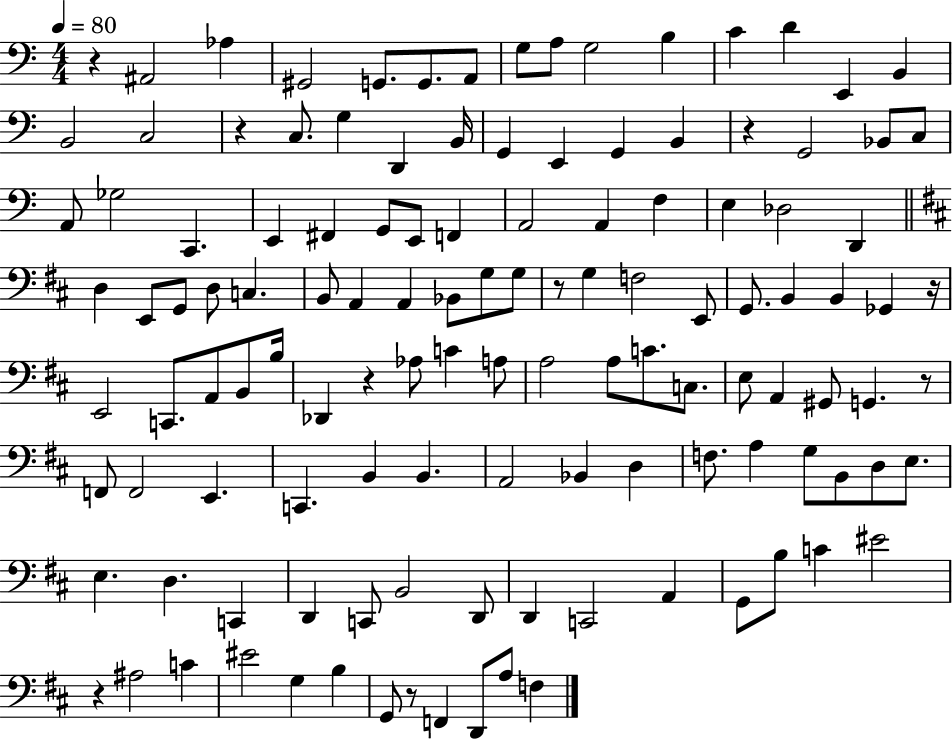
{
  \clef bass
  \numericTimeSignature
  \time 4/4
  \key c \major
  \tempo 4 = 80
  r4 ais,2 aes4 | gis,2 g,8. g,8. a,8 | g8 a8 g2 b4 | c'4 d'4 e,4 b,4 | \break b,2 c2 | r4 c8. g4 d,4 b,16 | g,4 e,4 g,4 b,4 | r4 g,2 bes,8 c8 | \break a,8 ges2 c,4. | e,4 fis,4 g,8 e,8 f,4 | a,2 a,4 f4 | e4 des2 d,4 | \break \bar "||" \break \key d \major d4 e,8 g,8 d8 c4. | b,8 a,4 a,4 bes,8 g8 g8 | r8 g4 f2 e,8 | g,8. b,4 b,4 ges,4 r16 | \break e,2 c,8. a,8 b,8 b16 | des,4 r4 aes8 c'4 a8 | a2 a8 c'8. c8. | e8 a,4 gis,8 g,4. r8 | \break f,8 f,2 e,4. | c,4. b,4 b,4. | a,2 bes,4 d4 | f8. a4 g8 b,8 d8 e8. | \break e4. d4. c,4 | d,4 c,8 b,2 d,8 | d,4 c,2 a,4 | g,8 b8 c'4 eis'2 | \break r4 ais2 c'4 | eis'2 g4 b4 | g,8 r8 f,4 d,8 a8 f4 | \bar "|."
}